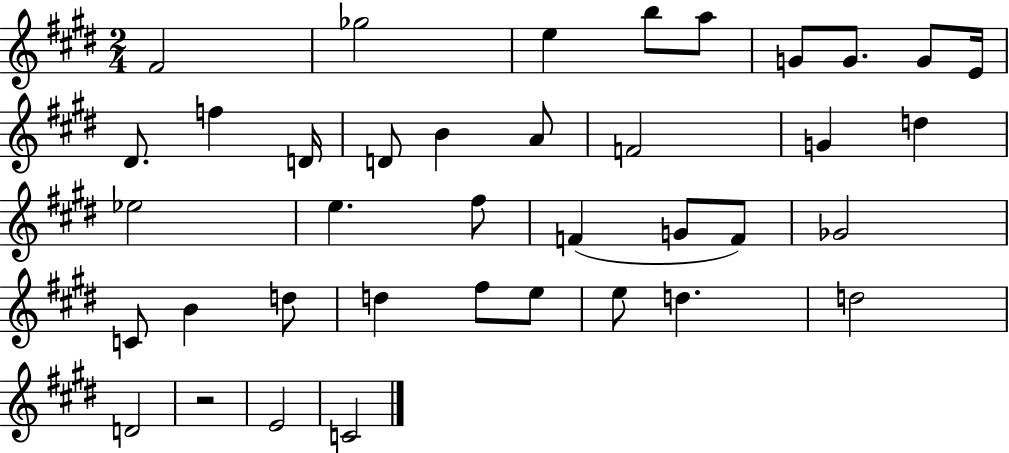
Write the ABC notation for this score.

X:1
T:
M:2/4
L:1/8
K:E
F4 | _g4 | e2 b a | =G =G3/2 =G E/2 |
D3/2 =f2 =D/2 | =D B2 A | =F4 | =G2 =d2 |
_e4 | e3 f | (=F2 =G =F) | _G4 |
=C B2 =d | =d2 f e | e =d3 | =d4 |
=D4 | z4 | E4 | =C4 |]